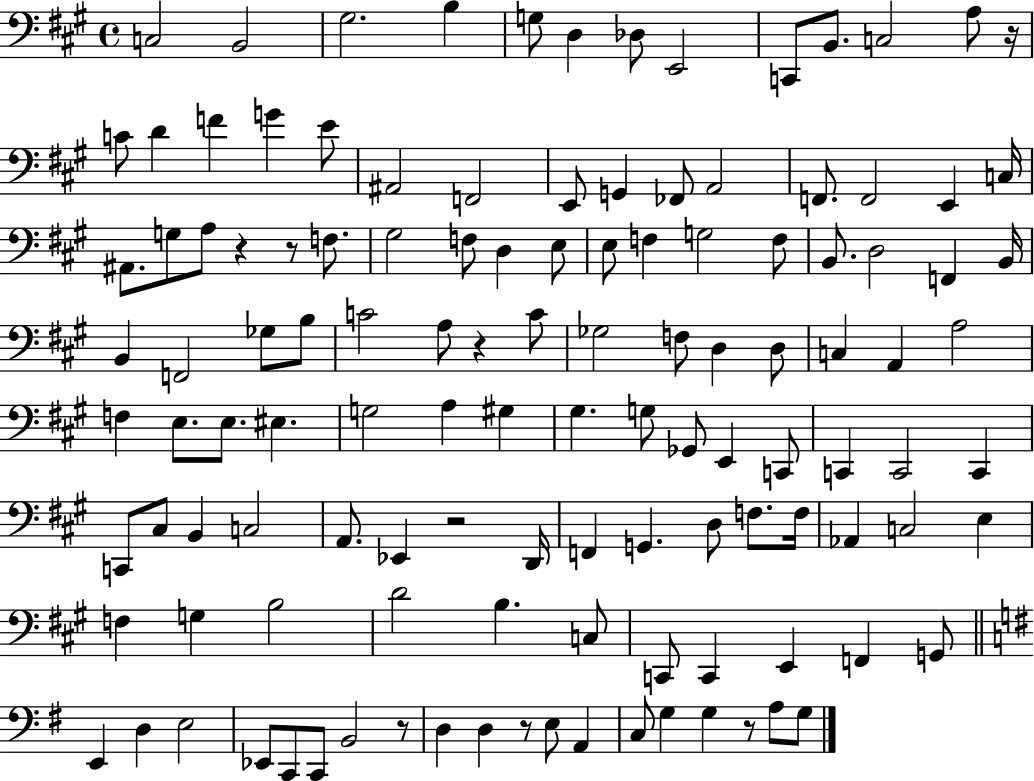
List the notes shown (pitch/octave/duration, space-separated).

C3/h B2/h G#3/h. B3/q G3/e D3/q Db3/e E2/h C2/e B2/e. C3/h A3/e R/s C4/e D4/q F4/q G4/q E4/e A#2/h F2/h E2/e G2/q Fb2/e A2/h F2/e. F2/h E2/q C3/s A#2/e. G3/e A3/e R/q R/e F3/e. G#3/h F3/e D3/q E3/e E3/e F3/q G3/h F3/e B2/e. D3/h F2/q B2/s B2/q F2/h Gb3/e B3/e C4/h A3/e R/q C4/e Gb3/h F3/e D3/q D3/e C3/q A2/q A3/h F3/q E3/e. E3/e. E#3/q. G3/h A3/q G#3/q G#3/q. G3/e Gb2/e E2/q C2/e C2/q C2/h C2/q C2/e C#3/e B2/q C3/h A2/e. Eb2/q R/h D2/s F2/q G2/q. D3/e F3/e. F3/s Ab2/q C3/h E3/q F3/q G3/q B3/h D4/h B3/q. C3/e C2/e C2/q E2/q F2/q G2/e E2/q D3/q E3/h Eb2/e C2/e C2/e B2/h R/e D3/q D3/q R/e E3/e A2/q C3/e G3/q G3/q R/e A3/e G3/e